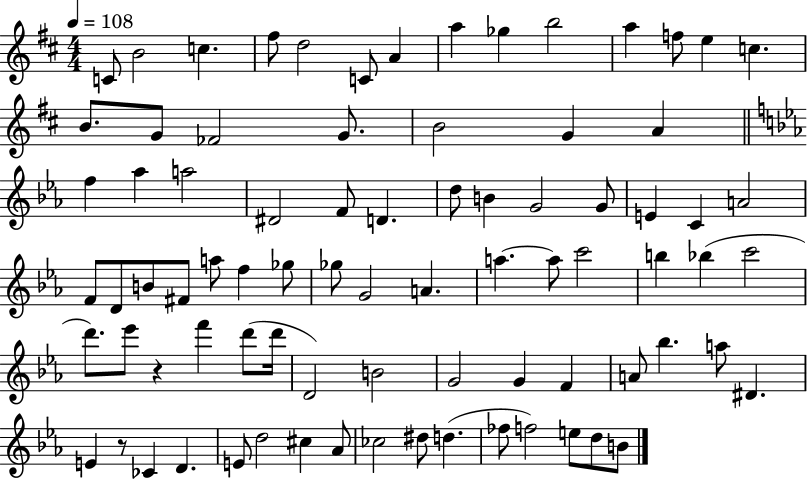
C4/e B4/h C5/q. F#5/e D5/h C4/e A4/q A5/q Gb5/q B5/h A5/q F5/e E5/q C5/q. B4/e. G4/e Fb4/h G4/e. B4/h G4/q A4/q F5/q Ab5/q A5/h D#4/h F4/e D4/q. D5/e B4/q G4/h G4/e E4/q C4/q A4/h F4/e D4/e B4/e F#4/e A5/e F5/q Gb5/e Gb5/e G4/h A4/q. A5/q. A5/e C6/h B5/q Bb5/q C6/h D6/e. Eb6/e R/q F6/q D6/e D6/s D4/h B4/h G4/h G4/q F4/q A4/e Bb5/q. A5/e D#4/q. E4/q R/e Cb4/q D4/q. E4/e D5/h C#5/q Ab4/e Cb5/h D#5/e D5/q. Fb5/e F5/h E5/e D5/e B4/e